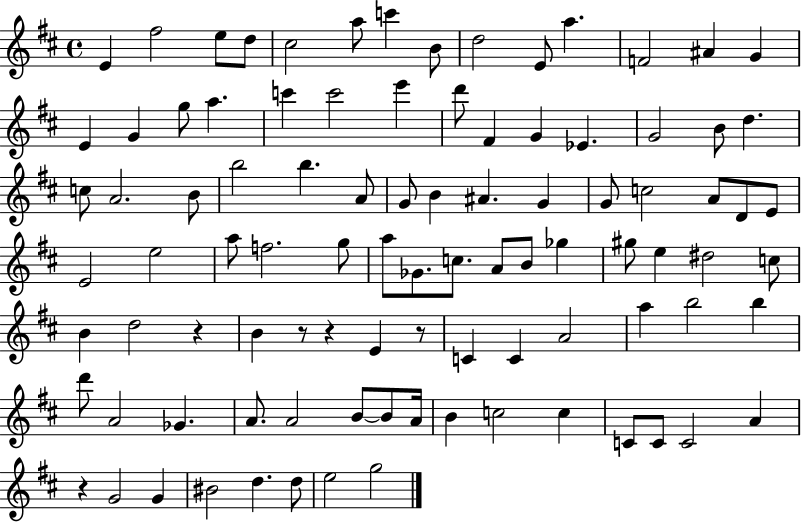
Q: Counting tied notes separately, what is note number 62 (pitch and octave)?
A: E4